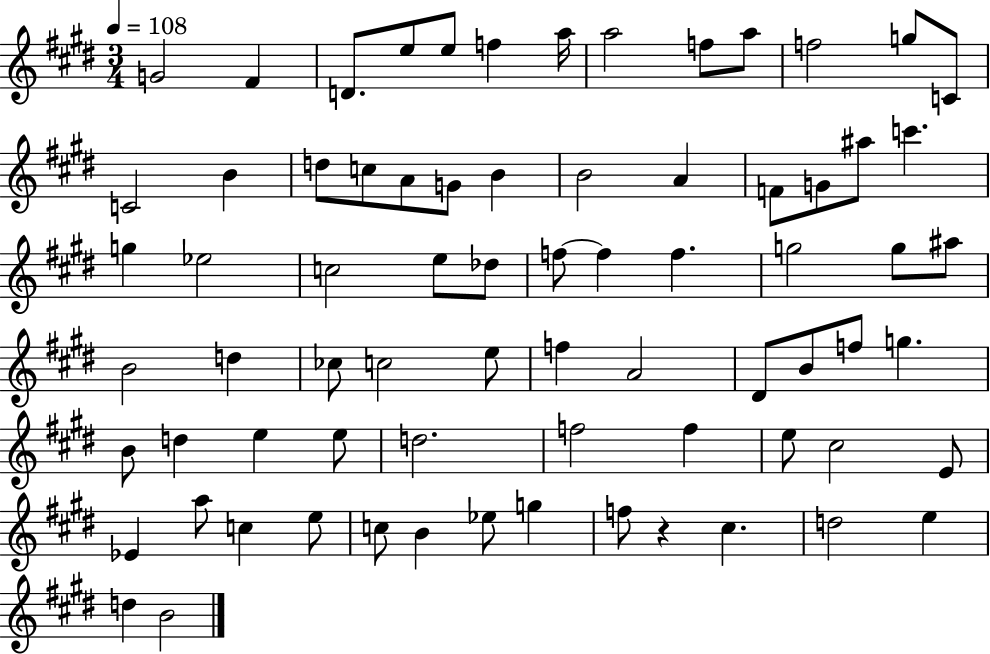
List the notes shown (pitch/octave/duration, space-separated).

G4/h F#4/q D4/e. E5/e E5/e F5/q A5/s A5/h F5/e A5/e F5/h G5/e C4/e C4/h B4/q D5/e C5/e A4/e G4/e B4/q B4/h A4/q F4/e G4/e A#5/e C6/q. G5/q Eb5/h C5/h E5/e Db5/e F5/e F5/q F5/q. G5/h G5/e A#5/e B4/h D5/q Cb5/e C5/h E5/e F5/q A4/h D#4/e B4/e F5/e G5/q. B4/e D5/q E5/q E5/e D5/h. F5/h F5/q E5/e C#5/h E4/e Eb4/q A5/e C5/q E5/e C5/e B4/q Eb5/e G5/q F5/e R/q C#5/q. D5/h E5/q D5/q B4/h